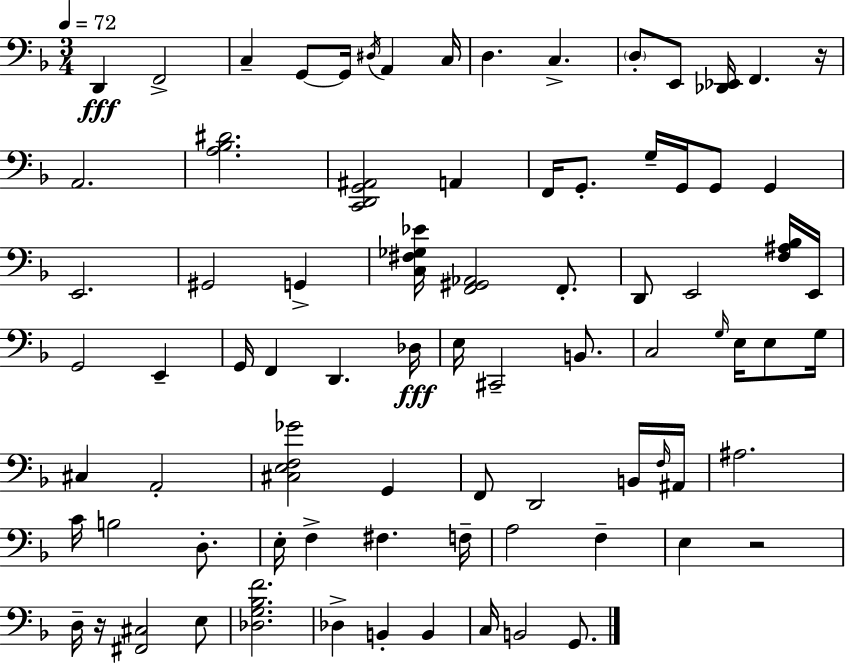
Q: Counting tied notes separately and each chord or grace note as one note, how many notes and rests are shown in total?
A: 81